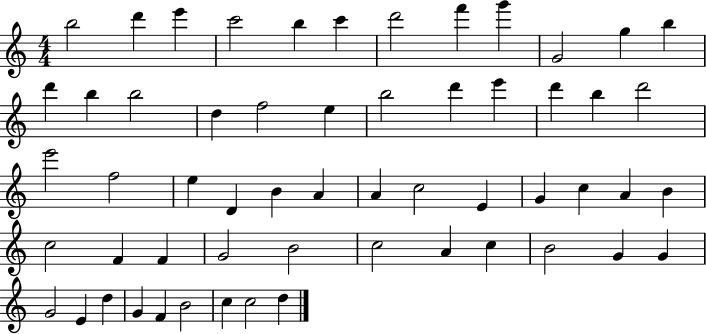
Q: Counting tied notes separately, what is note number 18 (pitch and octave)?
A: E5